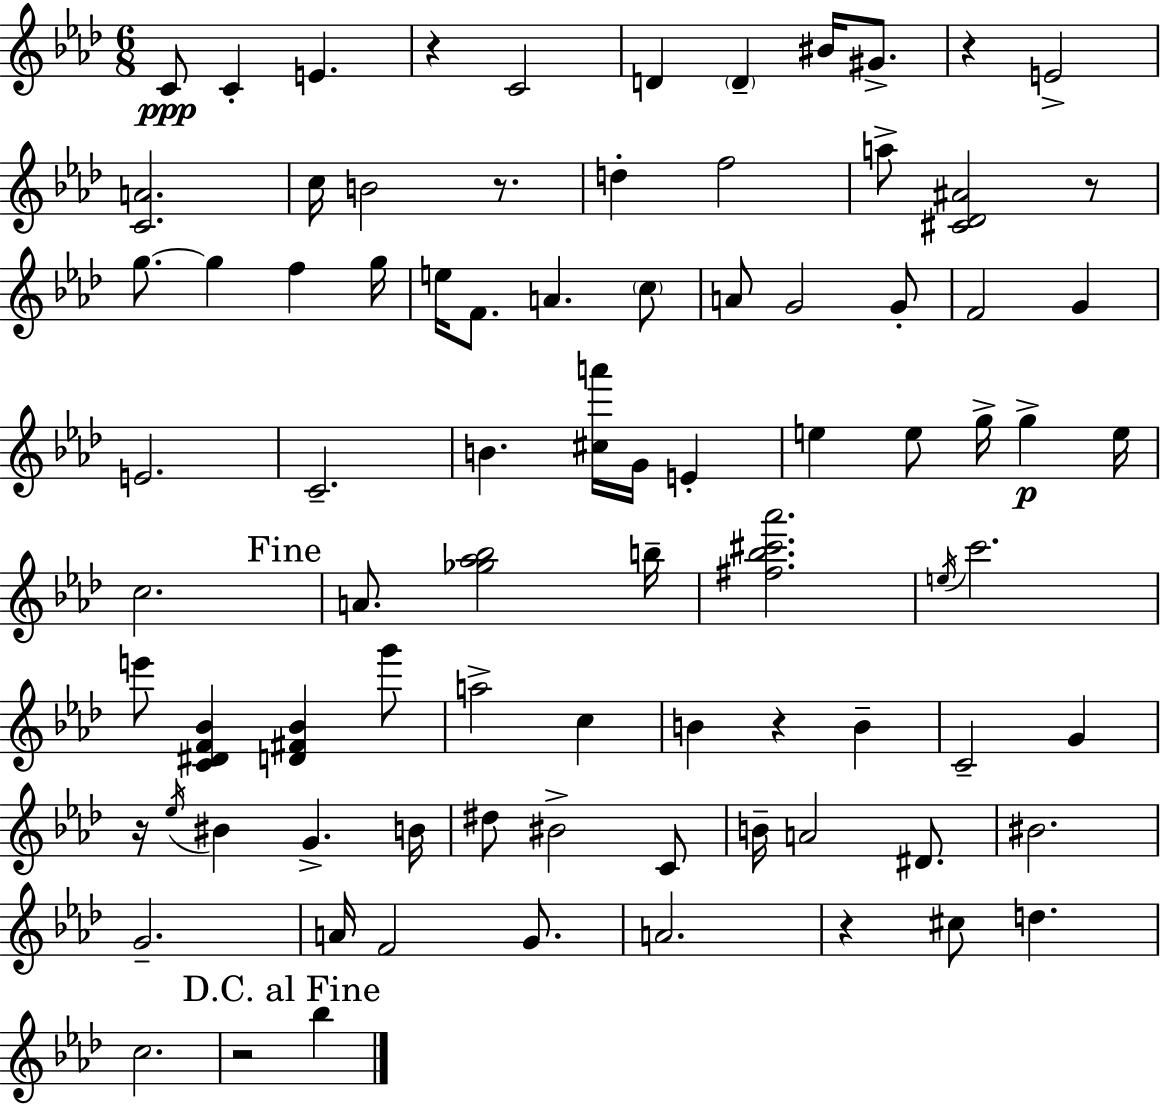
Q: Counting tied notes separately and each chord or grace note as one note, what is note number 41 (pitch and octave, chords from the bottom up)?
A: C5